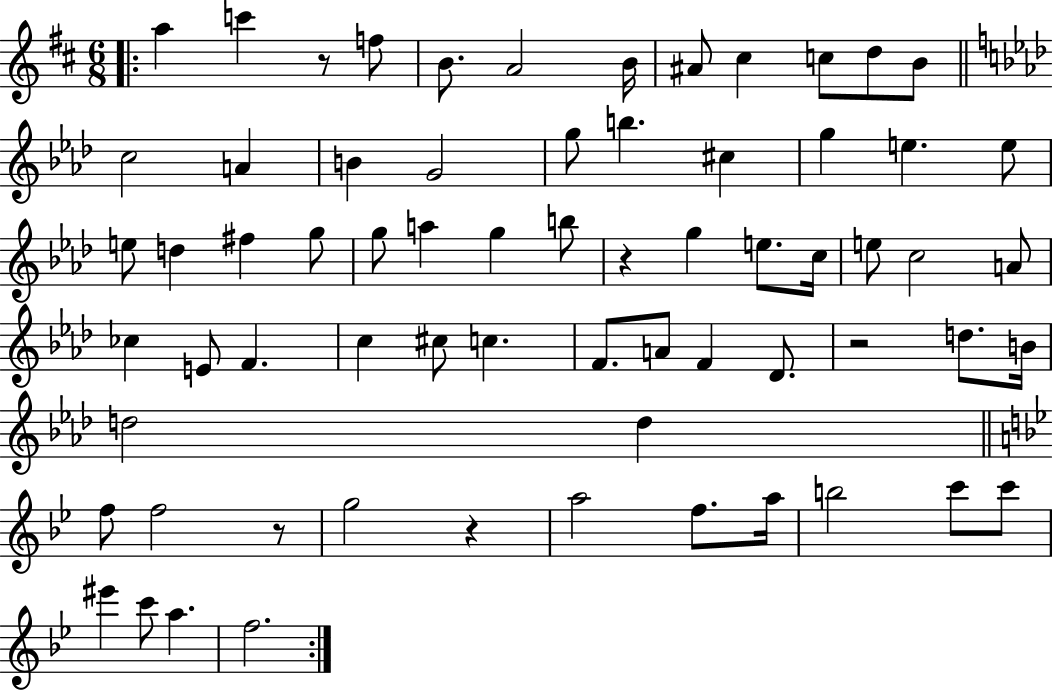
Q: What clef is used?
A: treble